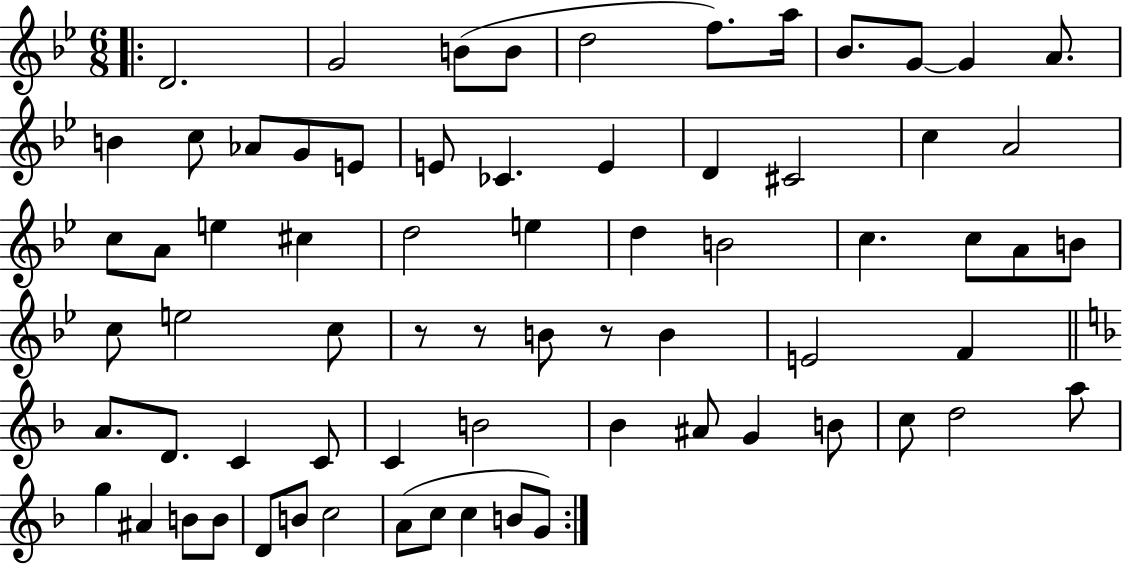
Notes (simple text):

D4/h. G4/h B4/e B4/e D5/h F5/e. A5/s Bb4/e. G4/e G4/q A4/e. B4/q C5/e Ab4/e G4/e E4/e E4/e Cb4/q. E4/q D4/q C#4/h C5/q A4/h C5/e A4/e E5/q C#5/q D5/h E5/q D5/q B4/h C5/q. C5/e A4/e B4/e C5/e E5/h C5/e R/e R/e B4/e R/e B4/q E4/h F4/q A4/e. D4/e. C4/q C4/e C4/q B4/h Bb4/q A#4/e G4/q B4/e C5/e D5/h A5/e G5/q A#4/q B4/e B4/e D4/e B4/e C5/h A4/e C5/e C5/q B4/e G4/e